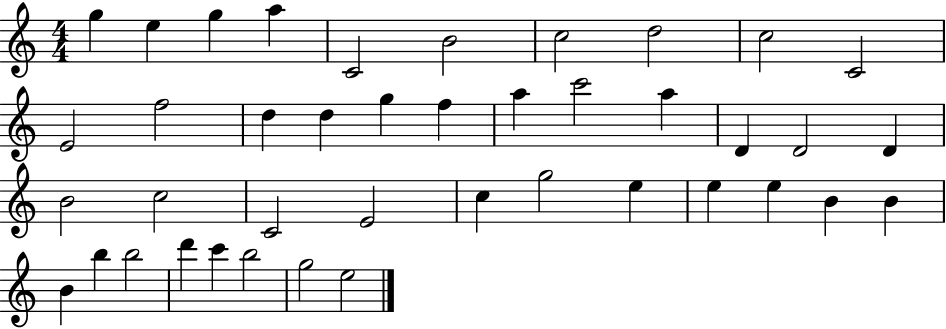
X:1
T:
M:4/4
L:1/8
K:C
g2 e2 g2 a2 | C4 B4 | c4 d4 | c4 C4 |
E4 f4 | d2 d2 g2 f2 | a2 c'4 a2 | D2 D4 D2 |
B4 c4 | C4 E4 | c2 g4 e2 | e2 e2 B2 B2 |
B2 b2 b4 | d'2 c'2 b4 | g4 e4 |]